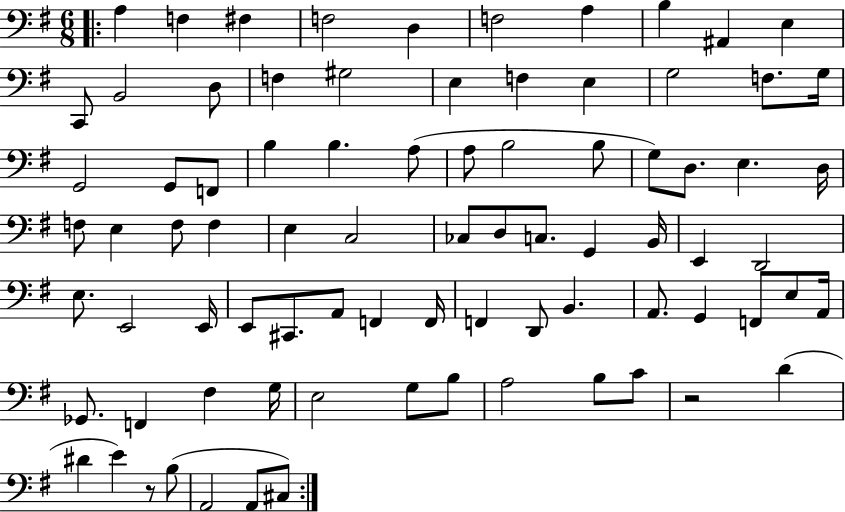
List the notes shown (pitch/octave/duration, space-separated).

A3/q F3/q F#3/q F3/h D3/q F3/h A3/q B3/q A#2/q E3/q C2/e B2/h D3/e F3/q G#3/h E3/q F3/q E3/q G3/h F3/e. G3/s G2/h G2/e F2/e B3/q B3/q. A3/e A3/e B3/h B3/e G3/e D3/e. E3/q. D3/s F3/e E3/q F3/e F3/q E3/q C3/h Cb3/e D3/e C3/e. G2/q B2/s E2/q D2/h E3/e. E2/h E2/s E2/e C#2/e. A2/e F2/q F2/s F2/q D2/e B2/q. A2/e. G2/q F2/e E3/e A2/s Gb2/e. F2/q F#3/q G3/s E3/h G3/e B3/e A3/h B3/e C4/e R/h D4/q D#4/q E4/q R/e B3/e A2/h A2/e C#3/e